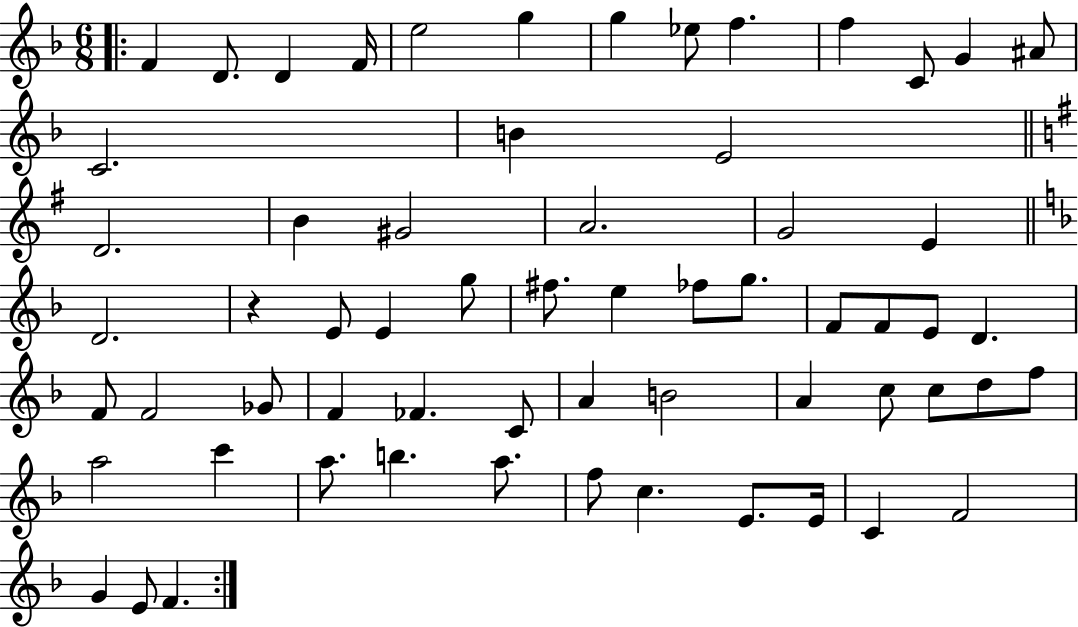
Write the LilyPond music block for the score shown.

{
  \clef treble
  \numericTimeSignature
  \time 6/8
  \key f \major
  \repeat volta 2 { \bar ".|:" f'4 d'8. d'4 f'16 | e''2 g''4 | g''4 ees''8 f''4. | f''4 c'8 g'4 ais'8 | \break c'2. | b'4 e'2 | \bar "||" \break \key e \minor d'2. | b'4 gis'2 | a'2. | g'2 e'4 | \break \bar "||" \break \key f \major d'2. | r4 e'8 e'4 g''8 | fis''8. e''4 fes''8 g''8. | f'8 f'8 e'8 d'4. | \break f'8 f'2 ges'8 | f'4 fes'4. c'8 | a'4 b'2 | a'4 c''8 c''8 d''8 f''8 | \break a''2 c'''4 | a''8. b''4. a''8. | f''8 c''4. e'8. e'16 | c'4 f'2 | \break g'4 e'8 f'4. | }
}